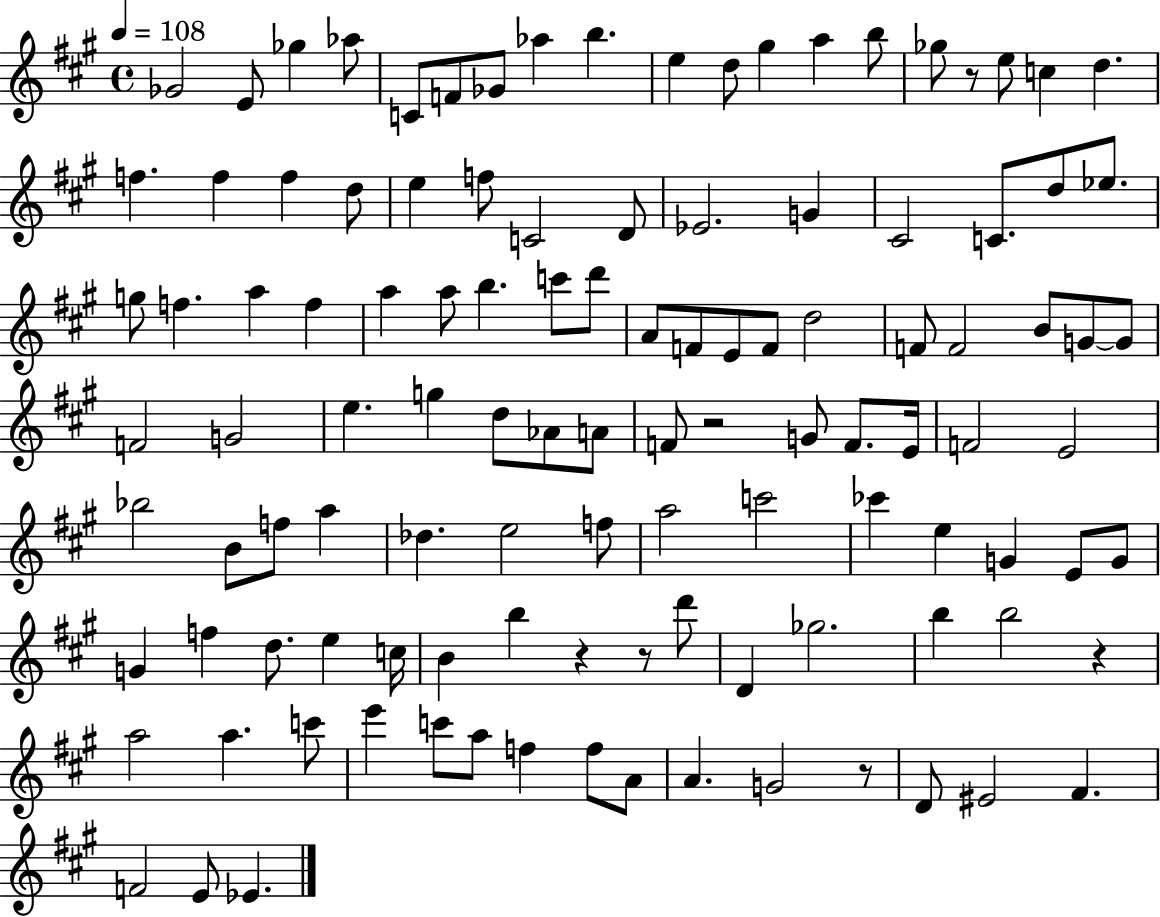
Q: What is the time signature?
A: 4/4